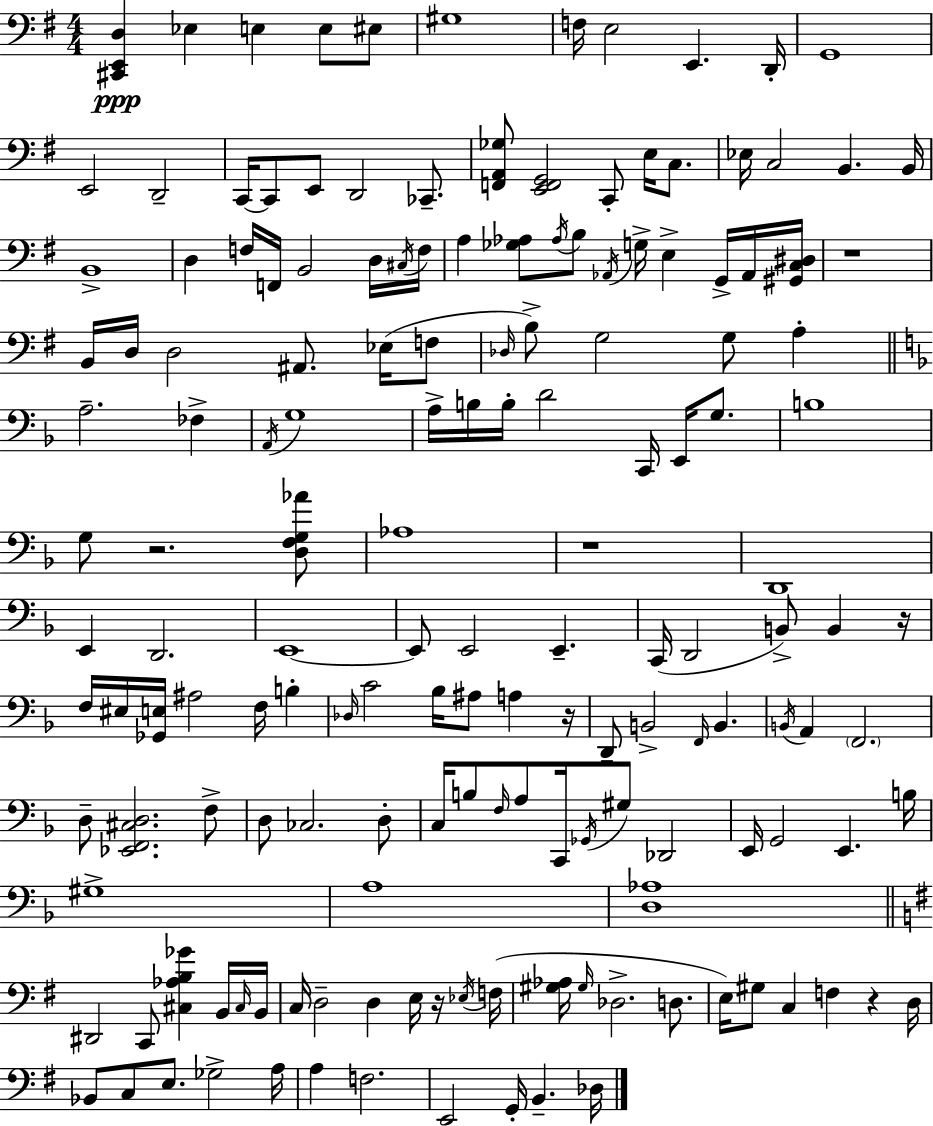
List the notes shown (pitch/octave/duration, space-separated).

[C#2,E2,D3]/q Eb3/q E3/q E3/e E#3/e G#3/w F3/s E3/h E2/q. D2/s G2/w E2/h D2/h C2/s C2/e E2/e D2/h Cb2/e. [F2,A2,Gb3]/e [E2,F2,G2]/h C2/e E3/s C3/e. Eb3/s C3/h B2/q. B2/s B2/w D3/q F3/s F2/s B2/h D3/s {C#3/s} F3/s A3/q [Gb3,Ab3]/e {Ab3/s} B3/e {Ab2/s} G3/s E3/q G2/s Ab2/s [G#2,C3,D#3]/s R/w B2/s D3/s D3/h A#2/e. Eb3/s F3/e {Db3/s} B3/e G3/h G3/e A3/q A3/h. Fb3/q {A2/s} G3/w A3/s B3/s B3/s D4/h C2/s E2/s G3/e. B3/w G3/e R/h. [D3,F3,G3,Ab4]/e Ab3/w R/w D2/w E2/q D2/h. E2/w E2/e E2/h E2/q. C2/s D2/h B2/e B2/q R/s F3/s E#3/s [Gb2,E3]/s A#3/h F3/s B3/q {Db3/s} C4/h Bb3/s A#3/e A3/q R/s D2/e B2/h {F2/s} B2/q. {B2/s} A2/q F2/h. D3/e [Eb2,F2,C#3,D3]/h. F3/e D3/e Cb3/h. D3/e C3/s B3/e {F3/s} A3/e C2/s {Gb2/s} G#3/e Db2/h E2/s G2/h E2/q. B3/s G#3/w A3/w [D3,Ab3]/w D#2/h C2/e [C#3,Ab3,B3,Gb4]/q B2/s {C#3/s} B2/s C3/s D3/h D3/q E3/s R/s {Eb3/s} F3/s [G#3,Ab3]/s {G#3/s} Db3/h. D3/e. E3/s G#3/e C3/q F3/q R/q D3/s Bb2/e C3/e E3/e. Gb3/h A3/s A3/q F3/h. E2/h G2/s B2/q. Db3/s